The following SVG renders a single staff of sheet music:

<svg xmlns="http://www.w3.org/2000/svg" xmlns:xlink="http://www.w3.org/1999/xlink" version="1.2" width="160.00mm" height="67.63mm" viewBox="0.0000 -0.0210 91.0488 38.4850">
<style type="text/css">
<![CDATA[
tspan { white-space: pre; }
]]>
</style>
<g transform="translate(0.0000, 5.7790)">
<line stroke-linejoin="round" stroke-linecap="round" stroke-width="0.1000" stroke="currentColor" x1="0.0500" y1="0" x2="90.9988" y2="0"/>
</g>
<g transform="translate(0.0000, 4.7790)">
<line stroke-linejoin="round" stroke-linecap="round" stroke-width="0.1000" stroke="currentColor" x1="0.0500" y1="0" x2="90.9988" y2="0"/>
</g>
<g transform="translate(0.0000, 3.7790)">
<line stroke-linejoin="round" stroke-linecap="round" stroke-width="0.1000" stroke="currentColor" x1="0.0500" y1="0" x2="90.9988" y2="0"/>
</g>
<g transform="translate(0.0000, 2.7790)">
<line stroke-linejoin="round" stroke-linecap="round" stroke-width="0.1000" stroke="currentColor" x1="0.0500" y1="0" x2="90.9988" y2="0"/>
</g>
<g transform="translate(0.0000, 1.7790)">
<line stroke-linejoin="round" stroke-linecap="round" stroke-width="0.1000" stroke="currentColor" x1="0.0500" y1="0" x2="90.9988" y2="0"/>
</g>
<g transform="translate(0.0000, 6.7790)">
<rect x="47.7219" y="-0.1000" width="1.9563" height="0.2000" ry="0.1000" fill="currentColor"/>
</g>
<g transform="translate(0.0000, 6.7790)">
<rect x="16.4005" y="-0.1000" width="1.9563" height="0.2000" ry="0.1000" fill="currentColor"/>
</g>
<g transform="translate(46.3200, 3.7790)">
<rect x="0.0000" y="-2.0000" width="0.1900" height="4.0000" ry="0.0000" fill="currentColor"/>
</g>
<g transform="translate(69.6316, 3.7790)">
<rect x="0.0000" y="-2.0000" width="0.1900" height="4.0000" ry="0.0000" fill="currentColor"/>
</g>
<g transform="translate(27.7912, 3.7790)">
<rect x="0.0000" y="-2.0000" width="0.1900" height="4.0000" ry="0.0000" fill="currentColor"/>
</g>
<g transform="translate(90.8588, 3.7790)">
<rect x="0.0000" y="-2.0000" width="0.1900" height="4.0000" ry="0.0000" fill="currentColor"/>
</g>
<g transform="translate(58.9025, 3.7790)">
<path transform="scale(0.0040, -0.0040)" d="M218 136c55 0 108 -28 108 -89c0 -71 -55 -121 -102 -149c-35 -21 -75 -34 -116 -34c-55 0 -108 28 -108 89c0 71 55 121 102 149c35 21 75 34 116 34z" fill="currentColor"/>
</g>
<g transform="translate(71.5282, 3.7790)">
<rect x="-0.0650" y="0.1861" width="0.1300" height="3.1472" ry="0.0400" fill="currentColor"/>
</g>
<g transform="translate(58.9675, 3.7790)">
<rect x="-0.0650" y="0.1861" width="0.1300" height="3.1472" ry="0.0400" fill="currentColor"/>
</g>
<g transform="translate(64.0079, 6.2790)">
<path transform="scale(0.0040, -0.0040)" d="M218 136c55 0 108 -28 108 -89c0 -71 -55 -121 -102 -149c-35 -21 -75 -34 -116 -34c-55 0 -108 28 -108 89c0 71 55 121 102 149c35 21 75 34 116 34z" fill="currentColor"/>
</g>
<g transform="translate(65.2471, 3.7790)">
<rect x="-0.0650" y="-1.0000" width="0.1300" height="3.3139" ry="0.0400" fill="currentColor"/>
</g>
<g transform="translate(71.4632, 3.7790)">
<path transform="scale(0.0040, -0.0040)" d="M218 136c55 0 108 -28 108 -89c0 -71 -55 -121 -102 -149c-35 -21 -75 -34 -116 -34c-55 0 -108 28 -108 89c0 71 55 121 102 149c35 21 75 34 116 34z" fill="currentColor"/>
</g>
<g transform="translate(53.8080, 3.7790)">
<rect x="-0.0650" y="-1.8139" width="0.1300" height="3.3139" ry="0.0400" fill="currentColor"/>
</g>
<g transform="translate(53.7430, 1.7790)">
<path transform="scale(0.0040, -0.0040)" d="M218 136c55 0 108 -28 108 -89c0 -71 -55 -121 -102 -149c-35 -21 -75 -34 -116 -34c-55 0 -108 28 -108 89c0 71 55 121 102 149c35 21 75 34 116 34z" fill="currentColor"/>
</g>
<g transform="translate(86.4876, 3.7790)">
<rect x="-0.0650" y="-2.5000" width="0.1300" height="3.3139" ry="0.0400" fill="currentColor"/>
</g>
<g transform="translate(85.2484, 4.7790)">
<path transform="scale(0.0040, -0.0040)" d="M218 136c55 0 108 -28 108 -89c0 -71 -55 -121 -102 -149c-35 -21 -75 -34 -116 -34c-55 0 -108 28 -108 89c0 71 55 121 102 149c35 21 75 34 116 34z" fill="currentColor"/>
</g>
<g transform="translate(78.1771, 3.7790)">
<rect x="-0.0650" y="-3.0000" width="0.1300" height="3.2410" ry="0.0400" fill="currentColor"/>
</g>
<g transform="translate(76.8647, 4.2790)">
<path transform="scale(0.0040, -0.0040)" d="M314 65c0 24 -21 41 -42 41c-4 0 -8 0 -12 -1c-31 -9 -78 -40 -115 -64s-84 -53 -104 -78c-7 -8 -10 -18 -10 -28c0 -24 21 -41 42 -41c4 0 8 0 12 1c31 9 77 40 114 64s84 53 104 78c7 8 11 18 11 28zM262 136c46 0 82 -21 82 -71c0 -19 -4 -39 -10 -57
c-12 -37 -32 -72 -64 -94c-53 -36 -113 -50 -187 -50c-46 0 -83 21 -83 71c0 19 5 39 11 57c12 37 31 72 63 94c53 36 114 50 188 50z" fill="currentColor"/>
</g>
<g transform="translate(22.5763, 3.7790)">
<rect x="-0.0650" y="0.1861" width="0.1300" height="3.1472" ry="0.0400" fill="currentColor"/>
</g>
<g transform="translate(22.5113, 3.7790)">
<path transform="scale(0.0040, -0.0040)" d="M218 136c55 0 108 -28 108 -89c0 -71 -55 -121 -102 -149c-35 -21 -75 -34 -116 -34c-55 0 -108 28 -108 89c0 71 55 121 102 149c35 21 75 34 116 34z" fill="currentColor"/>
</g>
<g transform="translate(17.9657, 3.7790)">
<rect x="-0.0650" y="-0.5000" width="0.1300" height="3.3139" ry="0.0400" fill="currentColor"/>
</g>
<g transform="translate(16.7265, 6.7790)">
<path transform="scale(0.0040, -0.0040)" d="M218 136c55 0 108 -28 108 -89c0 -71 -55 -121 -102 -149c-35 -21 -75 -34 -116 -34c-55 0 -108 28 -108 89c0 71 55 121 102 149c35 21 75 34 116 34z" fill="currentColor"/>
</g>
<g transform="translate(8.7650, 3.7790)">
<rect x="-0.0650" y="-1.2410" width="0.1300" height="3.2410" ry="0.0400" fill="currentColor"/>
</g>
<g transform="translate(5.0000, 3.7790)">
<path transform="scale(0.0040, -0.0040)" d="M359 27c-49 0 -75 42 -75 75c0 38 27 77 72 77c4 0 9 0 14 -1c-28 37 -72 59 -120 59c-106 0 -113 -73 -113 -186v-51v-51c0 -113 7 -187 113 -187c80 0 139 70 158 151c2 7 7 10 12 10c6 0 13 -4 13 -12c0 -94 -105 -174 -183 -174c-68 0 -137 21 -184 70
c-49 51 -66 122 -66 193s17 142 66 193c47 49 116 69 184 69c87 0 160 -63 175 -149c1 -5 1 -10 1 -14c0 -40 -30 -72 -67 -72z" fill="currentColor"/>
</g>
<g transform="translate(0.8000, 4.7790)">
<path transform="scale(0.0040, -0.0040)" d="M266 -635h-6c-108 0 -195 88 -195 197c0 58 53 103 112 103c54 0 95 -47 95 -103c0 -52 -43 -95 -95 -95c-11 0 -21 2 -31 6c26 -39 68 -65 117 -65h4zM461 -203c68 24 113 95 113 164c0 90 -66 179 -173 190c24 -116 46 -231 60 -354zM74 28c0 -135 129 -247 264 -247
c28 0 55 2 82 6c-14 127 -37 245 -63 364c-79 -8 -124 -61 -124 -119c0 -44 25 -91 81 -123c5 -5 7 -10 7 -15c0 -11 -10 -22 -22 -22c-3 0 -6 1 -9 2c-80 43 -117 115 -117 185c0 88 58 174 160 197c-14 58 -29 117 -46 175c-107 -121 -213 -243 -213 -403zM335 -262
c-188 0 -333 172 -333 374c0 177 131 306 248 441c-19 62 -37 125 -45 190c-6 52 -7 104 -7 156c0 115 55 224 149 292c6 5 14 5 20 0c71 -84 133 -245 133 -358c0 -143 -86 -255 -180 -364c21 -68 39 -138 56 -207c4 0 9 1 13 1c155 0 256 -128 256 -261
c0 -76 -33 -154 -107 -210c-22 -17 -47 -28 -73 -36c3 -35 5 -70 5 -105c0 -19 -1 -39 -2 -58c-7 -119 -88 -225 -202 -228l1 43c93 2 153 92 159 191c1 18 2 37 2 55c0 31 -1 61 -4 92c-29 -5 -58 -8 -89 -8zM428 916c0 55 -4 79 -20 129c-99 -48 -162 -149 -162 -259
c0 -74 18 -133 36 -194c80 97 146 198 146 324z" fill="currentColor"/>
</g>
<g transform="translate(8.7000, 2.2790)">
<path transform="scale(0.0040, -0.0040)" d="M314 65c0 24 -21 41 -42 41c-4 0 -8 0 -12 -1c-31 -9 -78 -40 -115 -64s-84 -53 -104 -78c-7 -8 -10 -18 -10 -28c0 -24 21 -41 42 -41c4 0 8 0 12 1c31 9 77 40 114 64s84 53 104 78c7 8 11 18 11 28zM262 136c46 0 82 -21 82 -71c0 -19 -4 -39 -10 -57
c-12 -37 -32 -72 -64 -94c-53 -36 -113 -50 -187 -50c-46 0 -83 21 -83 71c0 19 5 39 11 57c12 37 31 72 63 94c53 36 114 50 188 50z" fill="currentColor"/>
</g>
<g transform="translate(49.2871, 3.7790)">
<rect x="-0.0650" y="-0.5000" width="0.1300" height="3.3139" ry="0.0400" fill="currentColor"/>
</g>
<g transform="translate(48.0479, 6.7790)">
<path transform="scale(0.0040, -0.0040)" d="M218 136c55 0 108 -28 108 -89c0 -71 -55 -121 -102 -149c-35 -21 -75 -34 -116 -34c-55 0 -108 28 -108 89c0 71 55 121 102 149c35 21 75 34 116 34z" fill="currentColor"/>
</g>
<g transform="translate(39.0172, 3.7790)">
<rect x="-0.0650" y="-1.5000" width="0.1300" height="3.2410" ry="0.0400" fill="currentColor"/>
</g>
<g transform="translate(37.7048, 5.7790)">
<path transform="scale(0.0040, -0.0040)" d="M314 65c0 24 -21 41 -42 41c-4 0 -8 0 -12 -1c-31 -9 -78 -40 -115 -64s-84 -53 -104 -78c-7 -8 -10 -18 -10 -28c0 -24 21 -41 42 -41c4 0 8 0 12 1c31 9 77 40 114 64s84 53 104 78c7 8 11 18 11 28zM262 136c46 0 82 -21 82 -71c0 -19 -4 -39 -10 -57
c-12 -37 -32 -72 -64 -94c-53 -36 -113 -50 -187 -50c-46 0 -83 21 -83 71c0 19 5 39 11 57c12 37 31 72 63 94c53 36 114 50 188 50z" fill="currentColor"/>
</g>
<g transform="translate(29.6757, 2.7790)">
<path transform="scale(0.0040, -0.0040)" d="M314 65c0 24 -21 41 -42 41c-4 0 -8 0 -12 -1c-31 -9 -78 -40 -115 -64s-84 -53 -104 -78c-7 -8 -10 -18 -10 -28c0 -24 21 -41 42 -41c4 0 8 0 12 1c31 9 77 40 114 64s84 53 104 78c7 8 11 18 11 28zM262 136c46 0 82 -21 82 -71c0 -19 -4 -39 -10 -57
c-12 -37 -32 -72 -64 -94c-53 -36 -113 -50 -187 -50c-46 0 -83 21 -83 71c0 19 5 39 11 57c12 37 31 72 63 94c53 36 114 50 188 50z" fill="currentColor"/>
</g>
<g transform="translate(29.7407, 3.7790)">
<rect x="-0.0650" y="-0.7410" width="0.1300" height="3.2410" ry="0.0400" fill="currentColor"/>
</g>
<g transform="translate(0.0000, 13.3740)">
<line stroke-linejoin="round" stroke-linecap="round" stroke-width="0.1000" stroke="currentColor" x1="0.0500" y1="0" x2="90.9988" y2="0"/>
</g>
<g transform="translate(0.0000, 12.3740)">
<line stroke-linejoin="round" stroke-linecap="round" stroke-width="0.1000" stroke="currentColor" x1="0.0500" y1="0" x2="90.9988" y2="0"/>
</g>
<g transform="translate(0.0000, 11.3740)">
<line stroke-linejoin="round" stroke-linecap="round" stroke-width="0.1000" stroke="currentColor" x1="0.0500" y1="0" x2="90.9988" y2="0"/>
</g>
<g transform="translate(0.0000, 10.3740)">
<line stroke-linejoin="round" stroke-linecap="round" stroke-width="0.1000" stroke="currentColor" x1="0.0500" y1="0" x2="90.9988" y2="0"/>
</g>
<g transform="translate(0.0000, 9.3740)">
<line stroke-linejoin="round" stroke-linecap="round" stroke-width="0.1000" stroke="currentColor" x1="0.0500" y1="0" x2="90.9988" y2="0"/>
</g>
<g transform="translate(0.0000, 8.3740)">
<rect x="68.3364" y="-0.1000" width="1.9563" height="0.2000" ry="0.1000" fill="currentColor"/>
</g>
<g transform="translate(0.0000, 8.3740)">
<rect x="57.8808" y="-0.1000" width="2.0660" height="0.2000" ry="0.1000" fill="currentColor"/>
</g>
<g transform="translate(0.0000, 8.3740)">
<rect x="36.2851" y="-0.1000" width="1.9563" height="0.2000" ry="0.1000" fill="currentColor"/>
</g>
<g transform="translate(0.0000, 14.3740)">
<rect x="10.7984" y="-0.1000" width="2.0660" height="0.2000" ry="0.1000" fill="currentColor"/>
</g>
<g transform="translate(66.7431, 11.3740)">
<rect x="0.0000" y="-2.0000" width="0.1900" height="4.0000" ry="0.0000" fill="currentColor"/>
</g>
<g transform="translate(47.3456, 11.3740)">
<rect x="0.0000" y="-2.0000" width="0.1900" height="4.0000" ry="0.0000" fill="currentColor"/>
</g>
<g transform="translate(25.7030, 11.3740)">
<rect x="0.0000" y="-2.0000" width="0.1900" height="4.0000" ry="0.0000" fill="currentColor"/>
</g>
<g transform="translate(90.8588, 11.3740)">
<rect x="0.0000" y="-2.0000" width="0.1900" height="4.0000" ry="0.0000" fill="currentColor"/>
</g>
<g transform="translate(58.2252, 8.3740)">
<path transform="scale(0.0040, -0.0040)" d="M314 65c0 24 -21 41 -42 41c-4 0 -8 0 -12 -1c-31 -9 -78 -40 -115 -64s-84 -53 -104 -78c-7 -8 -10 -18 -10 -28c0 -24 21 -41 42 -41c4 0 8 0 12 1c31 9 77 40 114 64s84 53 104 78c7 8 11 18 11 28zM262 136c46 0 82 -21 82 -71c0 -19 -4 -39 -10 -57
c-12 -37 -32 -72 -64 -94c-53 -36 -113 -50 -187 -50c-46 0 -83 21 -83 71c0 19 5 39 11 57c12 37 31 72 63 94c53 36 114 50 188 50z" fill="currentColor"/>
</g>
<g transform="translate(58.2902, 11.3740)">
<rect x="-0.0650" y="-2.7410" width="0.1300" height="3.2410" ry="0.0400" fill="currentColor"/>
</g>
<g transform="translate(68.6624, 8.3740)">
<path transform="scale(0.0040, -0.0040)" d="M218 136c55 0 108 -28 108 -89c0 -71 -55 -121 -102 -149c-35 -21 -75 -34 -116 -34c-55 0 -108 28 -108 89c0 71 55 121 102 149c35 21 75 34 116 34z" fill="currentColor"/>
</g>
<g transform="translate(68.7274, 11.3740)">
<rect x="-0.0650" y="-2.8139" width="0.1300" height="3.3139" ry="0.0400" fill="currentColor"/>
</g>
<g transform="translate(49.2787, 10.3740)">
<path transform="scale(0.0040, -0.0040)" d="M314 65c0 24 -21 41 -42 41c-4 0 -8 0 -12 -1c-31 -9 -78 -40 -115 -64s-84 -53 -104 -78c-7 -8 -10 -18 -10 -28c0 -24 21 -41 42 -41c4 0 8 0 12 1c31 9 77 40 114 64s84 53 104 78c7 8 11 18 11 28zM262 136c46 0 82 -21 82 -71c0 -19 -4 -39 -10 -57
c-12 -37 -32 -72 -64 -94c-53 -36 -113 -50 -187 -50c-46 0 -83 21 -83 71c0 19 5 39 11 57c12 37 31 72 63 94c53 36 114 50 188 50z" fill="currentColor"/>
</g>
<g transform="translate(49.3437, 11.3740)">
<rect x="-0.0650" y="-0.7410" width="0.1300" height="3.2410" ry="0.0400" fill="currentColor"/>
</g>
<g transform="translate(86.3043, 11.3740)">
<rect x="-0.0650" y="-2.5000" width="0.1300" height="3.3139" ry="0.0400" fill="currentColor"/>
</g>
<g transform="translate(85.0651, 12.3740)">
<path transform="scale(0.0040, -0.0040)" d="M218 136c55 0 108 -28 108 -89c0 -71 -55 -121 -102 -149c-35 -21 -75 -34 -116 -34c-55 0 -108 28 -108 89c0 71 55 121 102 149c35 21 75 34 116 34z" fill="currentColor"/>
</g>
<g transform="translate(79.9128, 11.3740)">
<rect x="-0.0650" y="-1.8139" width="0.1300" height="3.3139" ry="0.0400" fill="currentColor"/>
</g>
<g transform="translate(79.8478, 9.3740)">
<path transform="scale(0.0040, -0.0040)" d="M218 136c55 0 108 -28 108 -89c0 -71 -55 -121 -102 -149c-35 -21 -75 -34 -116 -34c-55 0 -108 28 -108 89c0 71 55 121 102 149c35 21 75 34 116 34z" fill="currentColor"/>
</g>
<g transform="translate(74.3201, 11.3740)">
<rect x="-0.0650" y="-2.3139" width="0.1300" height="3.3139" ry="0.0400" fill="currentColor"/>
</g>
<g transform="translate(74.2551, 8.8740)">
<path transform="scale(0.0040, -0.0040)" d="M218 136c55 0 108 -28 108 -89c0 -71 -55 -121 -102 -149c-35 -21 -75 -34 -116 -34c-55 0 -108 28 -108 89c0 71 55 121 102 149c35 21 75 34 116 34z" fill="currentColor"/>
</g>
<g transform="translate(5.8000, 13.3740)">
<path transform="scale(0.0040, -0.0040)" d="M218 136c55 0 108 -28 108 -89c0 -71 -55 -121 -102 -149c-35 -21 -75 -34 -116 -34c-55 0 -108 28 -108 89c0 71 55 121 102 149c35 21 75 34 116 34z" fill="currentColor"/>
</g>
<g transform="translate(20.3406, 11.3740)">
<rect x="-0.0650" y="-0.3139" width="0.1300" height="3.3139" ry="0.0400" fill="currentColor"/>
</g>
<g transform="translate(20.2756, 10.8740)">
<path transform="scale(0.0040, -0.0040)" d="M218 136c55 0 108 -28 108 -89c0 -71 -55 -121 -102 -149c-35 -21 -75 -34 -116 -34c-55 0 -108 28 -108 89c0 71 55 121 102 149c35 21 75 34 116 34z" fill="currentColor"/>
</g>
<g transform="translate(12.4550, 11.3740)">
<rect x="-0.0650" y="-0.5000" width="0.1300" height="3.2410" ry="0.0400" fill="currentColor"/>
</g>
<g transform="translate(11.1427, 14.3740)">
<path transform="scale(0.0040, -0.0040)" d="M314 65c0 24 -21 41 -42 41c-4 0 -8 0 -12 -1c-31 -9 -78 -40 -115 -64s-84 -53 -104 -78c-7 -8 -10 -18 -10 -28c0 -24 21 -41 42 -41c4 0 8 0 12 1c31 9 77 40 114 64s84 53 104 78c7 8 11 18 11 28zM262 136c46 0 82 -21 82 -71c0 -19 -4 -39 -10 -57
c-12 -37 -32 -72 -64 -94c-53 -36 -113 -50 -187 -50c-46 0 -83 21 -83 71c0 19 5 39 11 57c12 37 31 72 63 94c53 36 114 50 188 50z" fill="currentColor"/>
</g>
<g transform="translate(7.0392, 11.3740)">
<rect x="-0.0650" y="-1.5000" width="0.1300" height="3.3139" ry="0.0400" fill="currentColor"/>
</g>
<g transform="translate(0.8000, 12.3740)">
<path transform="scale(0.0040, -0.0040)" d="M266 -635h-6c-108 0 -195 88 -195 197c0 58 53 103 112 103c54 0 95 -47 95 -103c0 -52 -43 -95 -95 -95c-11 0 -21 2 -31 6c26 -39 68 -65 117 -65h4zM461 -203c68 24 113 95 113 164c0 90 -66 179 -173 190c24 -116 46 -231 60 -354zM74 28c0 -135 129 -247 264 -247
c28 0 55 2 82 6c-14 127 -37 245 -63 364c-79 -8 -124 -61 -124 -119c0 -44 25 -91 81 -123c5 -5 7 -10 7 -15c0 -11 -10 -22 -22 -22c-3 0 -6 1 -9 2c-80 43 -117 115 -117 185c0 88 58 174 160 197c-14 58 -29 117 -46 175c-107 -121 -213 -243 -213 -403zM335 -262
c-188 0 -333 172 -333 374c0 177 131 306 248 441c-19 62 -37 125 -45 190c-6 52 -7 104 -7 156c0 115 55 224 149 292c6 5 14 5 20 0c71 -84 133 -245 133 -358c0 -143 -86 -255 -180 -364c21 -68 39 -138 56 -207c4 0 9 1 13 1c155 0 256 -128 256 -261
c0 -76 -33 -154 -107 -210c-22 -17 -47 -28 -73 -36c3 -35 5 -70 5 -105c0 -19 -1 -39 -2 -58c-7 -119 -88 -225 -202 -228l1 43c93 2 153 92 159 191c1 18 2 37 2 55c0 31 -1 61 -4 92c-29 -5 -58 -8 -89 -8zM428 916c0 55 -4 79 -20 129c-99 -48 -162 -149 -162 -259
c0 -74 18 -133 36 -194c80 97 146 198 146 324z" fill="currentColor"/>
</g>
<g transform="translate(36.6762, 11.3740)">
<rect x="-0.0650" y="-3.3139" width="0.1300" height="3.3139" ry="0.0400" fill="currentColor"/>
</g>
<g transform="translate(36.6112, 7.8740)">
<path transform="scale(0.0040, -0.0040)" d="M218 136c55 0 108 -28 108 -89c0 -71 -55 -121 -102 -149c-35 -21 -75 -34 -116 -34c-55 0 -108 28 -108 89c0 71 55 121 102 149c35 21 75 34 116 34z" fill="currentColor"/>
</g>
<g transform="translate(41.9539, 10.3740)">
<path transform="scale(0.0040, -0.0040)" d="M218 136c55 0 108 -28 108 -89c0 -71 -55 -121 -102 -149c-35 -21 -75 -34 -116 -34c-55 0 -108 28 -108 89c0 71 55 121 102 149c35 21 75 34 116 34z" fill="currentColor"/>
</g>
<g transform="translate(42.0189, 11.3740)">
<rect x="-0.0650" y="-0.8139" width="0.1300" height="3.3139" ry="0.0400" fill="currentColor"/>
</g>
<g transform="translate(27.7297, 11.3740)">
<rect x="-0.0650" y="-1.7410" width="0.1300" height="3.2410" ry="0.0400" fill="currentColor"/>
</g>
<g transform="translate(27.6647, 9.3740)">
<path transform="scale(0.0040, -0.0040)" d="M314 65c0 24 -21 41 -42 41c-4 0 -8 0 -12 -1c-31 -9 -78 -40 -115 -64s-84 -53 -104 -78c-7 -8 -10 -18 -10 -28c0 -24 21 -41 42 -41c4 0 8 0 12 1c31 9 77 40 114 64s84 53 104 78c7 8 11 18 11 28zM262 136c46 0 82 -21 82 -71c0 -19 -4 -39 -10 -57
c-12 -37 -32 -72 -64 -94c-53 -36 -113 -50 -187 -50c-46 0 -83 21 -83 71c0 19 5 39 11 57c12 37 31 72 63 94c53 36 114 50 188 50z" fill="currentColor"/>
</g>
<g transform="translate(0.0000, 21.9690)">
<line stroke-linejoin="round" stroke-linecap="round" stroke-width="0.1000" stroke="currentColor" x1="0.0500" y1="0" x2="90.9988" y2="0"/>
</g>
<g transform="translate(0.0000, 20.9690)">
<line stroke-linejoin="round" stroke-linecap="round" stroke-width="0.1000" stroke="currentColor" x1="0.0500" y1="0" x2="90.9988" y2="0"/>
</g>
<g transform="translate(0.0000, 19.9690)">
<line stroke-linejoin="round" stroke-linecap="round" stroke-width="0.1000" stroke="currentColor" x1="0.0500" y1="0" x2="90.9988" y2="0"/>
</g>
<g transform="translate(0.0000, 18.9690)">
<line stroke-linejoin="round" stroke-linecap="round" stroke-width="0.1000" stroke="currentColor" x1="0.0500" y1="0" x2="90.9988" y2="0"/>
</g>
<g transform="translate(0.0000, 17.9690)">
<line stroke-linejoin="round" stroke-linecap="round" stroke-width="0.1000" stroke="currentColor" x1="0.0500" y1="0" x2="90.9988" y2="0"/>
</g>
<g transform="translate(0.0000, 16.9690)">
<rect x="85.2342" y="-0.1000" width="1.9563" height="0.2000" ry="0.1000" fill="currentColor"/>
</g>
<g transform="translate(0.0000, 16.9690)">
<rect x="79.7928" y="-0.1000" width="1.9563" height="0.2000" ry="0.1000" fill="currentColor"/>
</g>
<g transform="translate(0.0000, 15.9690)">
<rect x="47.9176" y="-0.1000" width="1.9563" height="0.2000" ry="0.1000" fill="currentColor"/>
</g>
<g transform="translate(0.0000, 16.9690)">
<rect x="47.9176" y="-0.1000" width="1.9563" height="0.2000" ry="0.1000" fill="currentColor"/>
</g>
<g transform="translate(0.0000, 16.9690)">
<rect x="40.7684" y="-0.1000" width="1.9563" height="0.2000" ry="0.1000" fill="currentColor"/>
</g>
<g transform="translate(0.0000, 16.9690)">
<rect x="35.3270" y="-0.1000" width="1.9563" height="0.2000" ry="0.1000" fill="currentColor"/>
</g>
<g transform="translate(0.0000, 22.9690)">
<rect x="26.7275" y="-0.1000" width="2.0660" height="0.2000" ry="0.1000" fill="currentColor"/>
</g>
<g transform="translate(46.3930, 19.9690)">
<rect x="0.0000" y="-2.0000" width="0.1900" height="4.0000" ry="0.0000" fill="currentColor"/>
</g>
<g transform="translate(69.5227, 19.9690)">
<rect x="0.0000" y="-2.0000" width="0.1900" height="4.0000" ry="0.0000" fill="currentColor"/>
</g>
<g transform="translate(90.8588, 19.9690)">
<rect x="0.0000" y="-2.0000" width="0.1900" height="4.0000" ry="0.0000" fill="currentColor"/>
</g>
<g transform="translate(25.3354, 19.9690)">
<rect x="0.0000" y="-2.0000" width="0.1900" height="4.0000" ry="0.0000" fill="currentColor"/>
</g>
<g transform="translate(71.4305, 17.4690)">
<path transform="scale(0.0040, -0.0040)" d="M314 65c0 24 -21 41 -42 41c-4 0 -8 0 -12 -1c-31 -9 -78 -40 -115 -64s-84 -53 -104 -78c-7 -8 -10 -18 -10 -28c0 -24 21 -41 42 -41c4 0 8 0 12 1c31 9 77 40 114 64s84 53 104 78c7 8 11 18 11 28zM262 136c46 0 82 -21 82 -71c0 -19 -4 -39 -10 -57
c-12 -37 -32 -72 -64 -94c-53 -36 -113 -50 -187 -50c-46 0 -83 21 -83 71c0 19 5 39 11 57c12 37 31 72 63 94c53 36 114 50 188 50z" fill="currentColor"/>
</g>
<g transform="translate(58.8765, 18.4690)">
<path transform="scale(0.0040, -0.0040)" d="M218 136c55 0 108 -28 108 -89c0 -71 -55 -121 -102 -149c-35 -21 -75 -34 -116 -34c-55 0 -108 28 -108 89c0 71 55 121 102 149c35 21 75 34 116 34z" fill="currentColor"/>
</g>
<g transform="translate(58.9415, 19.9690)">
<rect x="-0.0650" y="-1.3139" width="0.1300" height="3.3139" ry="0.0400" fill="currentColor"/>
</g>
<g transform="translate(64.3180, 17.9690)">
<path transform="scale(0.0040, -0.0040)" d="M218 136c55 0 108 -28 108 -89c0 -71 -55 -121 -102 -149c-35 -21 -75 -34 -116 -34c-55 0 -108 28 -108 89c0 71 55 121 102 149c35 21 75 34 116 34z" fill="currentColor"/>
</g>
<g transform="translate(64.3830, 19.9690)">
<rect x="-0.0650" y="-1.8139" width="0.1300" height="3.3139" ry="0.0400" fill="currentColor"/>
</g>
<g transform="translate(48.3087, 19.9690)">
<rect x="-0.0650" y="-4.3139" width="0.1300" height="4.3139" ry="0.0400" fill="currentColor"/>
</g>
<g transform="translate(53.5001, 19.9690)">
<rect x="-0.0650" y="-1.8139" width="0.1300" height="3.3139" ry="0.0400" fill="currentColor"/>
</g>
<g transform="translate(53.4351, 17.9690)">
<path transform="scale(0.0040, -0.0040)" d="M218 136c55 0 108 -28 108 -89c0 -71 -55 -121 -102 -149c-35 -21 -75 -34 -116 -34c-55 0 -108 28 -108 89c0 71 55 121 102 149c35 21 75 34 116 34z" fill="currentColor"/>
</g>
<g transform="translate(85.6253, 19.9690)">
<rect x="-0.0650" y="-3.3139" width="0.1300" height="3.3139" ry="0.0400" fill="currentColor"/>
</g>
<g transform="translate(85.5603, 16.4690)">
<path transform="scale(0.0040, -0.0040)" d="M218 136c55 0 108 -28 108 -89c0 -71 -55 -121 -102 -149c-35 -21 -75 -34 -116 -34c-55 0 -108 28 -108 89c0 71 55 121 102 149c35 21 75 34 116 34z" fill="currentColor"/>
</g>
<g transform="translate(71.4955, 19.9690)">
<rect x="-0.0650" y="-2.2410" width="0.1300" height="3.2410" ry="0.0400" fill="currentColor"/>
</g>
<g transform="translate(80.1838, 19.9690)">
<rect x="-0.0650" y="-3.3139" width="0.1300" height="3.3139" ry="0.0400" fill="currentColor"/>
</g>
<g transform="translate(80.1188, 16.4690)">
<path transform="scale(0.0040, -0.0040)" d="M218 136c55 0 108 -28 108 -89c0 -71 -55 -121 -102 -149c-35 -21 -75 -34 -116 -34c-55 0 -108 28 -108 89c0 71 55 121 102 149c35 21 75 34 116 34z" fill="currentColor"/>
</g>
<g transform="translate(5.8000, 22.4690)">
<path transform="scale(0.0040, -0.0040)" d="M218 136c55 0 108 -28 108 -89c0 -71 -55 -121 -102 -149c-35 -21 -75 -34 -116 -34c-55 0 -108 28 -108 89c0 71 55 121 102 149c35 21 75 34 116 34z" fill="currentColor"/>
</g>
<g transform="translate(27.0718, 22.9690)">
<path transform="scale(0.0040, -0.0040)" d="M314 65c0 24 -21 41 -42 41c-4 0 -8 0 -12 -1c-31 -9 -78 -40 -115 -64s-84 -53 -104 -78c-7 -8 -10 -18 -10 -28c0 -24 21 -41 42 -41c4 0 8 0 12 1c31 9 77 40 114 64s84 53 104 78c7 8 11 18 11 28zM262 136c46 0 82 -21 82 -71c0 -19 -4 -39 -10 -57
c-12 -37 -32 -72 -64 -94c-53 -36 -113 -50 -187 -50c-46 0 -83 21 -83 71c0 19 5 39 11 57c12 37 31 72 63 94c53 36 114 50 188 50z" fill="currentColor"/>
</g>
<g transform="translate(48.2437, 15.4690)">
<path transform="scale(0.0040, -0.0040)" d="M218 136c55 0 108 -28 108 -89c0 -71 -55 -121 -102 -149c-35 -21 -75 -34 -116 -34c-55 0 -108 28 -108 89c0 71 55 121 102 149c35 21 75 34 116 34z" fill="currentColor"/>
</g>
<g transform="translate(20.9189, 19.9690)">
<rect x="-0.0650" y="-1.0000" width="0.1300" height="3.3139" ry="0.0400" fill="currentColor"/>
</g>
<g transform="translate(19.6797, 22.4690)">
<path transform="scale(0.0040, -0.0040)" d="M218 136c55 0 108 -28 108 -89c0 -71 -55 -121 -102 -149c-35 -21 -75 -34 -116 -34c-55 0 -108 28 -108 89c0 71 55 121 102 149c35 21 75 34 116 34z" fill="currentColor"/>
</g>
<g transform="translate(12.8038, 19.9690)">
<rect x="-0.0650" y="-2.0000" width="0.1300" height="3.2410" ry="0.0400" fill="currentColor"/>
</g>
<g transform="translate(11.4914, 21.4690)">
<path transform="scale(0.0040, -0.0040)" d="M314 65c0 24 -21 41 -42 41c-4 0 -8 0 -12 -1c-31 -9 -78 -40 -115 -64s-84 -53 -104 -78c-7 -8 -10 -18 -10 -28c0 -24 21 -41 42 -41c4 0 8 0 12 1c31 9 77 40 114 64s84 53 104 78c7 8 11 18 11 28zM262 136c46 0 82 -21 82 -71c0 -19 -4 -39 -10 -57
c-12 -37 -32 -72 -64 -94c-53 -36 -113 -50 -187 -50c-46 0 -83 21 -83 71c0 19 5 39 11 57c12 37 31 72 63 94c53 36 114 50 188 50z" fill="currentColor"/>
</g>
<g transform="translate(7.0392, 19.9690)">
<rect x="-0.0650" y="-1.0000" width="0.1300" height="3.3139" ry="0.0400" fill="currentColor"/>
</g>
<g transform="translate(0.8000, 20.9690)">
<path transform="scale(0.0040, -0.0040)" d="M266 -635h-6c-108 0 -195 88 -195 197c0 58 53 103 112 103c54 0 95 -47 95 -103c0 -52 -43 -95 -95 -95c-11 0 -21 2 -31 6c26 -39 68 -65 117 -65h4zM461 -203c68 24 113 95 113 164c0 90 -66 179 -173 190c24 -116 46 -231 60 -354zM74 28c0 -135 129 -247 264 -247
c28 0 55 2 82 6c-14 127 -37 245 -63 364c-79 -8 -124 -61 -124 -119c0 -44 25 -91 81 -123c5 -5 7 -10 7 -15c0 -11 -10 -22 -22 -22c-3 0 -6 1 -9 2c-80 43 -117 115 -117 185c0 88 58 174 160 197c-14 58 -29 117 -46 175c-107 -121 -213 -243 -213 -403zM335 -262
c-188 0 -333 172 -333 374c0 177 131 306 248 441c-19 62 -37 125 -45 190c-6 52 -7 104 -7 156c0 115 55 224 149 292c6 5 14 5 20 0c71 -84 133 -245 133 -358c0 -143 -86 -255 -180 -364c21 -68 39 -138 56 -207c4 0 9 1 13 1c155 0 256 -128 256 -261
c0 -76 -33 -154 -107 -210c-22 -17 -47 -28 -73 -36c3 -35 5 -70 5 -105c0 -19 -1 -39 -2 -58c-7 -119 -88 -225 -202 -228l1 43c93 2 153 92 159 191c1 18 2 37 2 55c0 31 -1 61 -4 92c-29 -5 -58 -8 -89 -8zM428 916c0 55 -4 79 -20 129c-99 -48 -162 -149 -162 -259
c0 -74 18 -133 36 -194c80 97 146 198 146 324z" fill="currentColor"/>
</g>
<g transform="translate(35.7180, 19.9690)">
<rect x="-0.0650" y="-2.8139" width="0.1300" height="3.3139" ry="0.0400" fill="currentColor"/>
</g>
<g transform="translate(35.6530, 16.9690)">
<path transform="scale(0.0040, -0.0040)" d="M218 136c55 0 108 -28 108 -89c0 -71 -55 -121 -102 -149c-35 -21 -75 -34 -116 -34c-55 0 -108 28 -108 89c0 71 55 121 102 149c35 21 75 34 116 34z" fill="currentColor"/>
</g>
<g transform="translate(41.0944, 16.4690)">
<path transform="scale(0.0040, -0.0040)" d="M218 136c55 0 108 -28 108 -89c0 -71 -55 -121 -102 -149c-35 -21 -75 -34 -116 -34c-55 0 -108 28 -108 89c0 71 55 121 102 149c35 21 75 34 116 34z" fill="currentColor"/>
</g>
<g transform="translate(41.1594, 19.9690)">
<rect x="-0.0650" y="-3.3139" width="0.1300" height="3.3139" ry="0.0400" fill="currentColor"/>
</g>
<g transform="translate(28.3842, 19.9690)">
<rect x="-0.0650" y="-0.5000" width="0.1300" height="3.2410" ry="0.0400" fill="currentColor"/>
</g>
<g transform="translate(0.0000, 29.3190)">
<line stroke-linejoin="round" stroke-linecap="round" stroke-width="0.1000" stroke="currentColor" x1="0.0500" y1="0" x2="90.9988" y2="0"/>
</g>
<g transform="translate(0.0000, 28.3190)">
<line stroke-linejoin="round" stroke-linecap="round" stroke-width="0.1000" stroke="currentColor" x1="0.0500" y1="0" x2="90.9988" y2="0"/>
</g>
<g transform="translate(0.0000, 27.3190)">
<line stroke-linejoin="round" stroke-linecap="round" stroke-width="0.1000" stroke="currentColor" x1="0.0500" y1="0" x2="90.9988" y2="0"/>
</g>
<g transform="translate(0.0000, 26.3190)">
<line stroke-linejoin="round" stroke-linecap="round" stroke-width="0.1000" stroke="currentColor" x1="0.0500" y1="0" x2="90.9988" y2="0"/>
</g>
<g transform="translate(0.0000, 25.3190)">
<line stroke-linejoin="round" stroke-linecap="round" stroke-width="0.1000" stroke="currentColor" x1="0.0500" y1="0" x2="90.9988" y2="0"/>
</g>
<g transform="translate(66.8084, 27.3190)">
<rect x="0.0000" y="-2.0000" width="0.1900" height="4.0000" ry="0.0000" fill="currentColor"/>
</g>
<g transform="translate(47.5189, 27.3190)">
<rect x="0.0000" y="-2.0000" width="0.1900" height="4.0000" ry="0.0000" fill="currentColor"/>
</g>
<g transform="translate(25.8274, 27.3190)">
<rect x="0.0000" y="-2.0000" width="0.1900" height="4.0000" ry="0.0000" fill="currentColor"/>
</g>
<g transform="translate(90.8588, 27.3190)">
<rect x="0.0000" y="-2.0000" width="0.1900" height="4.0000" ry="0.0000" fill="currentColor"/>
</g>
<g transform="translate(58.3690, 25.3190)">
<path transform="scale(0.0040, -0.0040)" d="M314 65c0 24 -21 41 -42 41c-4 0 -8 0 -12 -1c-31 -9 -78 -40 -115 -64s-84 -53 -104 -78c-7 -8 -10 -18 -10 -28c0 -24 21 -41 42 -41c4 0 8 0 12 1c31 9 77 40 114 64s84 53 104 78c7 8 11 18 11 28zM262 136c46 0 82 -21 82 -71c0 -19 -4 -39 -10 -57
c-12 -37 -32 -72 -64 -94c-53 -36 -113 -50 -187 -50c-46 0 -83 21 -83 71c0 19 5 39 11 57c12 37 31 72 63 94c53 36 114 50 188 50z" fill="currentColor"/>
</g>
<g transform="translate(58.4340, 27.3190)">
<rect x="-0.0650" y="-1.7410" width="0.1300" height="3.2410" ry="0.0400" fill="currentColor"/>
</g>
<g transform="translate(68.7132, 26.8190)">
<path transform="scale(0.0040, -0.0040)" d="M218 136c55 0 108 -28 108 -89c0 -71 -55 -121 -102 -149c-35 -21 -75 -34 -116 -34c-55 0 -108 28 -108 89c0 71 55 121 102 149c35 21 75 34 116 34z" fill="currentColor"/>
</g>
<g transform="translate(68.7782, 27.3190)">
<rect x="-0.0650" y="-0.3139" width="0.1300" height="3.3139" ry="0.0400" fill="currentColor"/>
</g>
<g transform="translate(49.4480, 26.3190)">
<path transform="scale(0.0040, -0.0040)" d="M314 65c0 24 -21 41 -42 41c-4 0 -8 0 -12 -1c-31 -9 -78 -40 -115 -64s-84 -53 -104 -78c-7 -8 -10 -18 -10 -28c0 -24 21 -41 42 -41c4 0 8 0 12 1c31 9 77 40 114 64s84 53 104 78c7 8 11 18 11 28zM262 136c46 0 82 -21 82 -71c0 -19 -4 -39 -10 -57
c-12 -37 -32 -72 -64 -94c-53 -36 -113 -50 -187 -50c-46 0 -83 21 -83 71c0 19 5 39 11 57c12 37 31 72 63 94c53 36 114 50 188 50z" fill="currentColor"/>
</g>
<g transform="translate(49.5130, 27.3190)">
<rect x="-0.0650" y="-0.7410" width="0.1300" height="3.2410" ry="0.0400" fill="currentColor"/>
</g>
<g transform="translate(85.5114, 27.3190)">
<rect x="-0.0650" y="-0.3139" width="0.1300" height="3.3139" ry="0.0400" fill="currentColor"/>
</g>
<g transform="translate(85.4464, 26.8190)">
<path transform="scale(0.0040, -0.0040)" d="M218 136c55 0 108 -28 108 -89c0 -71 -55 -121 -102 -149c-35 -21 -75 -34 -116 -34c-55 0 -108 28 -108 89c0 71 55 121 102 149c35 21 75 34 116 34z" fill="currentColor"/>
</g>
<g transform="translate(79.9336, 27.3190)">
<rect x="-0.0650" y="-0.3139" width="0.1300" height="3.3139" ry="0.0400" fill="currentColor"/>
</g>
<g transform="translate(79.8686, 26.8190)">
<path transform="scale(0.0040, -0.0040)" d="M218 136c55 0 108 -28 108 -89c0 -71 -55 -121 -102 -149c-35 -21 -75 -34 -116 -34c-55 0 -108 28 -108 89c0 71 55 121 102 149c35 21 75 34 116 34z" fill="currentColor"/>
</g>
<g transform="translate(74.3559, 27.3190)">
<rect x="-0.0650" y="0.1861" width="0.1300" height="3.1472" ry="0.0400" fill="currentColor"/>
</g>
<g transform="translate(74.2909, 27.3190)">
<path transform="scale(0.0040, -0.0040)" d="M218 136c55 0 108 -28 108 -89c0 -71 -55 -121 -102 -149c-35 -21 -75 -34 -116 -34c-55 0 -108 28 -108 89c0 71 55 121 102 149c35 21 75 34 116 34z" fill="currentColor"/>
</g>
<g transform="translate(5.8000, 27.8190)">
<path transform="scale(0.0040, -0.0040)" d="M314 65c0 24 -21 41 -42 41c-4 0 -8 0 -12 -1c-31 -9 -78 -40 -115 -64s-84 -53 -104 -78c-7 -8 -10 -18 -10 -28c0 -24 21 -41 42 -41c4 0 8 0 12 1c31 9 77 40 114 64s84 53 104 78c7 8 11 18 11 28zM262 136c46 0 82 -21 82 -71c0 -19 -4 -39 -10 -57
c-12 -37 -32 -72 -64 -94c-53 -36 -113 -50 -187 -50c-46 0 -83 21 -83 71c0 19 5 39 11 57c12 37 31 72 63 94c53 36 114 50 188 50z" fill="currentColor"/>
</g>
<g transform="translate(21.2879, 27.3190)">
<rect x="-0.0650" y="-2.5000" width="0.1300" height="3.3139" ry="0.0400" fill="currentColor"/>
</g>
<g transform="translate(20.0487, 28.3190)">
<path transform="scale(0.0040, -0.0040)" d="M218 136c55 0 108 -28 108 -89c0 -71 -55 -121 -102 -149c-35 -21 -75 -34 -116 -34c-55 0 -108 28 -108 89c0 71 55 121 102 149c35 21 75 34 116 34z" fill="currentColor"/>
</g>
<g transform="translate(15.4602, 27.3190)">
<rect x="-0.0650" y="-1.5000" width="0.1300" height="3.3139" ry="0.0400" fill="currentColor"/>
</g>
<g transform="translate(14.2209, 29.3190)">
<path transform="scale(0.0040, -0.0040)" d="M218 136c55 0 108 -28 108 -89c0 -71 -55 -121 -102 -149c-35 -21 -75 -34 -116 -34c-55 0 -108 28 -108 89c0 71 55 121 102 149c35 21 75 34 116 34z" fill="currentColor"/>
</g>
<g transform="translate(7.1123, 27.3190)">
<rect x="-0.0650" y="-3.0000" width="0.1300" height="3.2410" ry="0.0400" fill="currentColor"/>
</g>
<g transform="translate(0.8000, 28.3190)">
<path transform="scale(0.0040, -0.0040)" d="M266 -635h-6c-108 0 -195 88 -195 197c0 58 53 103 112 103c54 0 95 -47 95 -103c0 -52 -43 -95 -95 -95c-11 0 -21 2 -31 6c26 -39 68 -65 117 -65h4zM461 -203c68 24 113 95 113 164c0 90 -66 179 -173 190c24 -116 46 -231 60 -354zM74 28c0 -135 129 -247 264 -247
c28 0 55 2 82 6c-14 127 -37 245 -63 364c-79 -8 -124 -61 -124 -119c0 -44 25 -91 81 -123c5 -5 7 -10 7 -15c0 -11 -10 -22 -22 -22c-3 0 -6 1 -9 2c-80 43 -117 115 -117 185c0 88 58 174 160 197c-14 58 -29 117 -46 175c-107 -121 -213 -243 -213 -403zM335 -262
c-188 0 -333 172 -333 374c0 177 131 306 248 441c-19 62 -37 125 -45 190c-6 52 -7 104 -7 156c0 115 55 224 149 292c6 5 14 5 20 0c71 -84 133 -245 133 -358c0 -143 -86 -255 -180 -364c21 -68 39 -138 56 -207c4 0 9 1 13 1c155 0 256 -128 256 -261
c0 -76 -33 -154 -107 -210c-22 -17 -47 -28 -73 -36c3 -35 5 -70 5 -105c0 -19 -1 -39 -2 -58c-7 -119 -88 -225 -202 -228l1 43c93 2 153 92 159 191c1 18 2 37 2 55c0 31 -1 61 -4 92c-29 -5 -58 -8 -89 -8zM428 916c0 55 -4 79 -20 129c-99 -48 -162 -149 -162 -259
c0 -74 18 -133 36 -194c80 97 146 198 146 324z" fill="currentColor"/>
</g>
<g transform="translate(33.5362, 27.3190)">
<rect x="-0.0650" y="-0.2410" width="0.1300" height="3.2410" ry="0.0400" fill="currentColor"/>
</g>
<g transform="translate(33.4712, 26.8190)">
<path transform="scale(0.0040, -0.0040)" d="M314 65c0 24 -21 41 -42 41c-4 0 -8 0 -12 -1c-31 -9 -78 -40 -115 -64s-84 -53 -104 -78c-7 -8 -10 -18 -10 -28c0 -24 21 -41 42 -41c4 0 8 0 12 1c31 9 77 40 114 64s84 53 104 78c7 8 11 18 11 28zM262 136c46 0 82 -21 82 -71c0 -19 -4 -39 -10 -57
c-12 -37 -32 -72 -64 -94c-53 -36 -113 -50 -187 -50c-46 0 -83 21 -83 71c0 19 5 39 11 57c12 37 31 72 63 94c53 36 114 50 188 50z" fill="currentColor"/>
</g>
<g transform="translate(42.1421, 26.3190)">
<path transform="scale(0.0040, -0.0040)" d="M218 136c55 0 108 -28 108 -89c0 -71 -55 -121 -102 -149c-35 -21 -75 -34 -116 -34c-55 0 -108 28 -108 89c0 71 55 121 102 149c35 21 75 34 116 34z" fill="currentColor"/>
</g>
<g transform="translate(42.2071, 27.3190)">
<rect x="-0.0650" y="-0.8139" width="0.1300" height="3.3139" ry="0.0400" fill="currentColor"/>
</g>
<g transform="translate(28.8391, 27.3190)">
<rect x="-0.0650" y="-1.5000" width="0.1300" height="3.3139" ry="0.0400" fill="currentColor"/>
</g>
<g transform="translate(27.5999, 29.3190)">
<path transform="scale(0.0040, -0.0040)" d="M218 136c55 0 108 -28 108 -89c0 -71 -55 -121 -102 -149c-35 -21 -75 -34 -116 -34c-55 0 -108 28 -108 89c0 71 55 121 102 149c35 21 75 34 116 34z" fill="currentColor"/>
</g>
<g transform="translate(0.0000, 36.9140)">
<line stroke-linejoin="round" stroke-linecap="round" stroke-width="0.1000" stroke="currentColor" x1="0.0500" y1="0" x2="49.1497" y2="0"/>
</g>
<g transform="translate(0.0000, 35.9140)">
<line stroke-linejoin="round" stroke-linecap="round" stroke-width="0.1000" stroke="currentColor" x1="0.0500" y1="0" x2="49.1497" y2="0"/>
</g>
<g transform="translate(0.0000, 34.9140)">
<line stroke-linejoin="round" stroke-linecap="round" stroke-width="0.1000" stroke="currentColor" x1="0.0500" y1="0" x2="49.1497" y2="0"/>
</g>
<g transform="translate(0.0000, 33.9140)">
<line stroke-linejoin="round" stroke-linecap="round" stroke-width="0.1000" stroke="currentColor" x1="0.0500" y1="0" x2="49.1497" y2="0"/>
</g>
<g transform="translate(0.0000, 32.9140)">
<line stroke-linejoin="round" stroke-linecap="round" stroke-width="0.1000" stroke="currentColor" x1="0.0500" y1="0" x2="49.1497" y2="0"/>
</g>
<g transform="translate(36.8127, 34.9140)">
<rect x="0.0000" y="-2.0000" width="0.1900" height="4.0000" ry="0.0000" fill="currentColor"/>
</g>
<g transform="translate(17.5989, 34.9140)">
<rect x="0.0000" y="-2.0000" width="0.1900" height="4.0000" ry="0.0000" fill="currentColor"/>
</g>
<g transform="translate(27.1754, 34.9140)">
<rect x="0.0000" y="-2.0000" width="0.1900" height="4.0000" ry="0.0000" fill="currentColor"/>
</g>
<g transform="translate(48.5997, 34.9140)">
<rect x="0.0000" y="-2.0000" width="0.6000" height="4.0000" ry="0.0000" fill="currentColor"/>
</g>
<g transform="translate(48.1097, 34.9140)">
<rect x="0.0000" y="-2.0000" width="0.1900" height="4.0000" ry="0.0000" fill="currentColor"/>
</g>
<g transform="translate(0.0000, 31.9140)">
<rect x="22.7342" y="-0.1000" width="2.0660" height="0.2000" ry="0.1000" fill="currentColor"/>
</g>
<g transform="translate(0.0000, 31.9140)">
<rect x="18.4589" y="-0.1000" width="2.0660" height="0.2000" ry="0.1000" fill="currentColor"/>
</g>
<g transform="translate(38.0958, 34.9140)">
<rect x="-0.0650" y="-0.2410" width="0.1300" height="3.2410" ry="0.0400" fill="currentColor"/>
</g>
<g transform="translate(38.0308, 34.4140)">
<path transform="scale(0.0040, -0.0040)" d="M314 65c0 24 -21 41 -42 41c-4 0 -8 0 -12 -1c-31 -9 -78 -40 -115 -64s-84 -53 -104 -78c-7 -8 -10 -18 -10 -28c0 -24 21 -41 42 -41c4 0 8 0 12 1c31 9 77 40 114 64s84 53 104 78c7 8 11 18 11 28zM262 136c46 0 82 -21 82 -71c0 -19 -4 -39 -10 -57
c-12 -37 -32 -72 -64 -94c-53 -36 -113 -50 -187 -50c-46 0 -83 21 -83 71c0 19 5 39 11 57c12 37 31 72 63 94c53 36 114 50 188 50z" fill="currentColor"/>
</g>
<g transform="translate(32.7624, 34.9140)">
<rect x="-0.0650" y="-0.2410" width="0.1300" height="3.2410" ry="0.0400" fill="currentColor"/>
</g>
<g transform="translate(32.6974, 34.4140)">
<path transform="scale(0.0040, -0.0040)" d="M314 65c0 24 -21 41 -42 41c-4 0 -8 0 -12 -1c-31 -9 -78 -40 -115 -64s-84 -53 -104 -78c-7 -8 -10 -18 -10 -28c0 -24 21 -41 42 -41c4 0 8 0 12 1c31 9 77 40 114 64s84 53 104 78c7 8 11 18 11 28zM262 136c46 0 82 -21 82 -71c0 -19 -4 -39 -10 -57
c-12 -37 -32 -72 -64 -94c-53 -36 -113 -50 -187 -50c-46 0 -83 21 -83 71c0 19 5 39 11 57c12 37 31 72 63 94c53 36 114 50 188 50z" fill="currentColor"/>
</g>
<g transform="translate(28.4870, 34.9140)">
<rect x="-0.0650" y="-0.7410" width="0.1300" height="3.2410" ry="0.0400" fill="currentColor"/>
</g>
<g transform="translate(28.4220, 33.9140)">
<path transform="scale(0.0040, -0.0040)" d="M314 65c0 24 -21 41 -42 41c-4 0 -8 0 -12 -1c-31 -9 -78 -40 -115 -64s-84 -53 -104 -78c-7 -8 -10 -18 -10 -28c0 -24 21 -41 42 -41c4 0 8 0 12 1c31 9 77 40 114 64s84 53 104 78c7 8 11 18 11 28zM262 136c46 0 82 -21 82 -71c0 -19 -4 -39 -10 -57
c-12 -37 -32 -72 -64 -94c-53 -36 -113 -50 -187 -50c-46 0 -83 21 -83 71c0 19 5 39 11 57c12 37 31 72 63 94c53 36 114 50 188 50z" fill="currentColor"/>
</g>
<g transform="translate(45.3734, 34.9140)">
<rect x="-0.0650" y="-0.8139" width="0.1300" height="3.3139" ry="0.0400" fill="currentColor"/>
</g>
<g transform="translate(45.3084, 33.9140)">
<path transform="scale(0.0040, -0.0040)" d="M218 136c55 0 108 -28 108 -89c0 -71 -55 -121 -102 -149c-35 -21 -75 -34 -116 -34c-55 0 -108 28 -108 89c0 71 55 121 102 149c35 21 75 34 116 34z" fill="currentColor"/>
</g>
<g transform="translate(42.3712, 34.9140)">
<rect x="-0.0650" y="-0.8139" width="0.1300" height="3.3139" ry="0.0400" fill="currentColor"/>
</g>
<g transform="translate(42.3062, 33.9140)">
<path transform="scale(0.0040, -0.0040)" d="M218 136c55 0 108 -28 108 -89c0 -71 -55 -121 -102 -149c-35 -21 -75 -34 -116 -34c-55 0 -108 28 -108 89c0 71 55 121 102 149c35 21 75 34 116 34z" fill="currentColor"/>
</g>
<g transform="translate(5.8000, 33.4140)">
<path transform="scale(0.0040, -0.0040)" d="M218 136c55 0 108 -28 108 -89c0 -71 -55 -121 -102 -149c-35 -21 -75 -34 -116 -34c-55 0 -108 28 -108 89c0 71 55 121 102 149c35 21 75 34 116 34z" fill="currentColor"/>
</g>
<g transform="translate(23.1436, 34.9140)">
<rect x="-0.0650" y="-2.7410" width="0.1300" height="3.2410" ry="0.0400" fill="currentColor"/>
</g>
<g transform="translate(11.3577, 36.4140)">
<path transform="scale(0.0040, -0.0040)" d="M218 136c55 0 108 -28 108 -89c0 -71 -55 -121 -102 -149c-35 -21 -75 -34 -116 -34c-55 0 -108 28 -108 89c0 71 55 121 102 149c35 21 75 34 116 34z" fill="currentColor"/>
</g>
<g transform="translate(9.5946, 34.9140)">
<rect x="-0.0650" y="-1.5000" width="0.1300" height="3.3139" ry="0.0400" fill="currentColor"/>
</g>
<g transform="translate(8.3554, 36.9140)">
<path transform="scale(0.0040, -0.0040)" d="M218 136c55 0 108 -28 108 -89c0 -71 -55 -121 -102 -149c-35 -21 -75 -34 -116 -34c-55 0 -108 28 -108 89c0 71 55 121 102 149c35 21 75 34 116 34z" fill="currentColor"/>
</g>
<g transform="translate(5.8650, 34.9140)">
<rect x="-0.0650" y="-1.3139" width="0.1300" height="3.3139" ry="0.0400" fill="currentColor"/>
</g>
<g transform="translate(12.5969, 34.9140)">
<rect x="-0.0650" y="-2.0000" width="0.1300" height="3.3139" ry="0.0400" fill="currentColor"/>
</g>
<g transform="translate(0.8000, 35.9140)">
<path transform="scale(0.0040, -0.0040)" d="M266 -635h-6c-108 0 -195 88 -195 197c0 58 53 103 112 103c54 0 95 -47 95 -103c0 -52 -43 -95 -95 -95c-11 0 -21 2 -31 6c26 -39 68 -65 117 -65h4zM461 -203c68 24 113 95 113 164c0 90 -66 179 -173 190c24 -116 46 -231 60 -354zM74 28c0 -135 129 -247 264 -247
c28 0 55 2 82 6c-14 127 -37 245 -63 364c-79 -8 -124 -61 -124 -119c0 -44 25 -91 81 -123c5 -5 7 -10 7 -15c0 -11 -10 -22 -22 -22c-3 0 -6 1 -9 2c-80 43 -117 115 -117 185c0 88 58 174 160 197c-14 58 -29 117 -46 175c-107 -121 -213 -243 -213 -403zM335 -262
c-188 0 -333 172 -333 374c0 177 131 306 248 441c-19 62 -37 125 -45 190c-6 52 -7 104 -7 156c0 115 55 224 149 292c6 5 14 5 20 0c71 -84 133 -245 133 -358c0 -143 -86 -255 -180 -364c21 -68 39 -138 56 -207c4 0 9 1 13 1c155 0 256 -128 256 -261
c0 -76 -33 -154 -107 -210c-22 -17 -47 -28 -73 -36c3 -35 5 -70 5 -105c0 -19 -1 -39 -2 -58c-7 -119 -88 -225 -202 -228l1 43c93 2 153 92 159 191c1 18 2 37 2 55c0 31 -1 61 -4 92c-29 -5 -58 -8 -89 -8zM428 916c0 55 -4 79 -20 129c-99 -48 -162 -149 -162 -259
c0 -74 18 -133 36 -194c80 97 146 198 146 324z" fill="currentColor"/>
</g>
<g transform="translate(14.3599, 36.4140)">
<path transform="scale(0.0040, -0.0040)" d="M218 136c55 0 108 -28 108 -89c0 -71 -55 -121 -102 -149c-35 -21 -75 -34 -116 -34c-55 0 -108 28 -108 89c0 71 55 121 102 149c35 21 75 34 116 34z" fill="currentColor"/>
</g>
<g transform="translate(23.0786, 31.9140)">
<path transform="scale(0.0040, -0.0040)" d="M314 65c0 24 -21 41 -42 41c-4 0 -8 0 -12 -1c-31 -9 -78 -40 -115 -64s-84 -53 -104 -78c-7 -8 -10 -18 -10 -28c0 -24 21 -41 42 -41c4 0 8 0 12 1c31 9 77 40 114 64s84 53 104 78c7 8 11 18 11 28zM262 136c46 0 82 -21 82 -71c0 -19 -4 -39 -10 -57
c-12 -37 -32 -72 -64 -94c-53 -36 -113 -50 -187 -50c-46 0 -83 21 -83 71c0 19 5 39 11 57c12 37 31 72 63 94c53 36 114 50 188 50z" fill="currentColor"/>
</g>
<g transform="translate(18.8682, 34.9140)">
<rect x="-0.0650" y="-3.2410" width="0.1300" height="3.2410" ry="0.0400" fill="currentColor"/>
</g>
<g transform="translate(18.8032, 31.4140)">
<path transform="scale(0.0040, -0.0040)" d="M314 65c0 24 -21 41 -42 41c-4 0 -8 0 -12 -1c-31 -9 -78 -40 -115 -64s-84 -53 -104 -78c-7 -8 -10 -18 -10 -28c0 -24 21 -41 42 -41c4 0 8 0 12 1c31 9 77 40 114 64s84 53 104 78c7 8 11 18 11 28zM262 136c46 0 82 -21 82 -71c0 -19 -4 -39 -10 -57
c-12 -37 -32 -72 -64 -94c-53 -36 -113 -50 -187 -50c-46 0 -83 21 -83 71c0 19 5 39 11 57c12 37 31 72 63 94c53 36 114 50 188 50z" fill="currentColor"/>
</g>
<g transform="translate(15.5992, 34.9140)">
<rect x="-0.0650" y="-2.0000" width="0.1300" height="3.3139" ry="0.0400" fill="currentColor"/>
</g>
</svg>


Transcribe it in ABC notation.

X:1
T:
M:C
L:1/8
K:C
e4 C2 B2 | d4 E4 | C2 f2 B2 D2 | B2 A4 G2 |
E2 C4 c2 | f4 b2 d2 | d4 a4 | a2 g2 f2 G2 |
D2 F4 D2 | C4 a2 b2 | d'2 f2 e2 f2 | g4 b2 b2 |
A4 E2 G2 | E2 c4 d2 | d4 f4 | c2 B2 c2 c2 |
e2 E2 F2 F2 | b4 a4 | d4 c4 | c4 d2 d2 |]